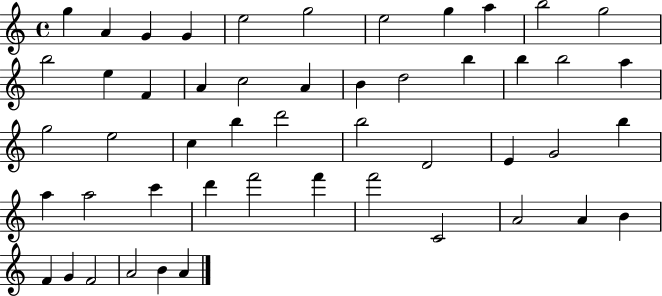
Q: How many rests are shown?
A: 0